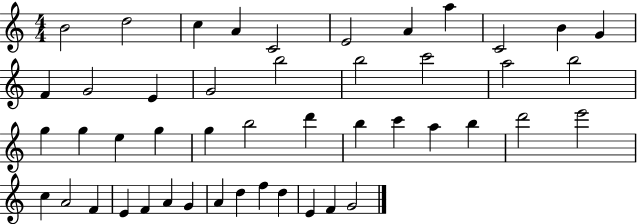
{
  \clef treble
  \numericTimeSignature
  \time 4/4
  \key c \major
  b'2 d''2 | c''4 a'4 c'2 | e'2 a'4 a''4 | c'2 b'4 g'4 | \break f'4 g'2 e'4 | g'2 b''2 | b''2 c'''2 | a''2 b''2 | \break g''4 g''4 e''4 g''4 | g''4 b''2 d'''4 | b''4 c'''4 a''4 b''4 | d'''2 e'''2 | \break c''4 a'2 f'4 | e'4 f'4 a'4 g'4 | a'4 d''4 f''4 d''4 | e'4 f'4 g'2 | \break \bar "|."
}